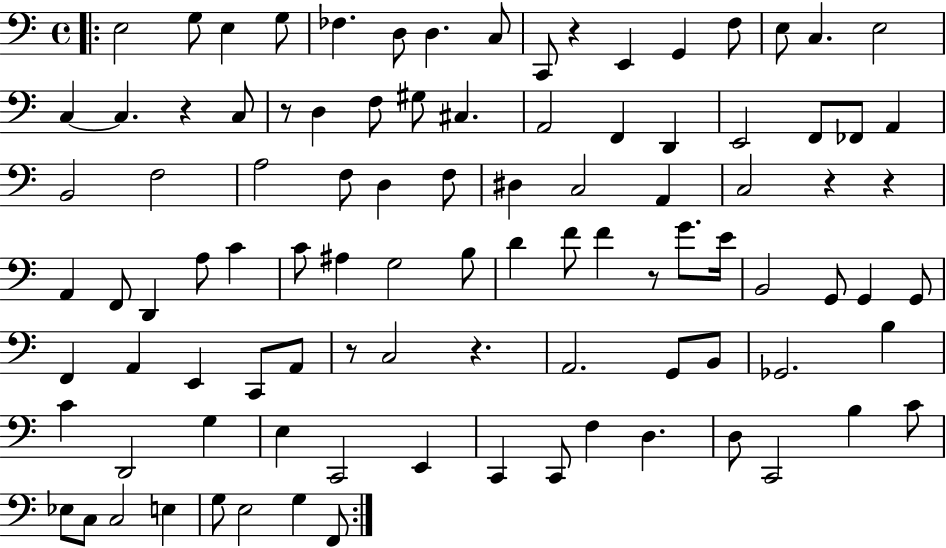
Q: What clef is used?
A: bass